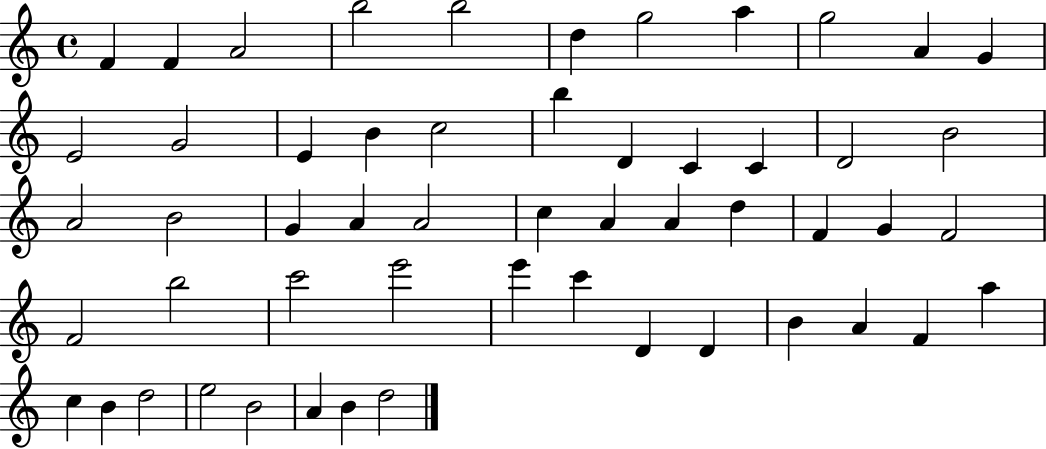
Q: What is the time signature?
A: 4/4